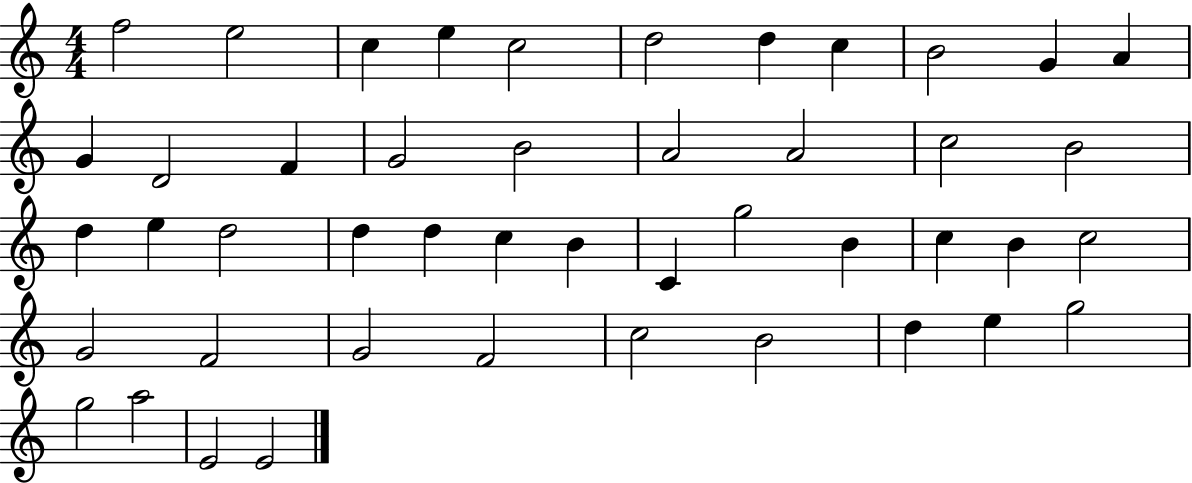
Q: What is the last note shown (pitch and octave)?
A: E4